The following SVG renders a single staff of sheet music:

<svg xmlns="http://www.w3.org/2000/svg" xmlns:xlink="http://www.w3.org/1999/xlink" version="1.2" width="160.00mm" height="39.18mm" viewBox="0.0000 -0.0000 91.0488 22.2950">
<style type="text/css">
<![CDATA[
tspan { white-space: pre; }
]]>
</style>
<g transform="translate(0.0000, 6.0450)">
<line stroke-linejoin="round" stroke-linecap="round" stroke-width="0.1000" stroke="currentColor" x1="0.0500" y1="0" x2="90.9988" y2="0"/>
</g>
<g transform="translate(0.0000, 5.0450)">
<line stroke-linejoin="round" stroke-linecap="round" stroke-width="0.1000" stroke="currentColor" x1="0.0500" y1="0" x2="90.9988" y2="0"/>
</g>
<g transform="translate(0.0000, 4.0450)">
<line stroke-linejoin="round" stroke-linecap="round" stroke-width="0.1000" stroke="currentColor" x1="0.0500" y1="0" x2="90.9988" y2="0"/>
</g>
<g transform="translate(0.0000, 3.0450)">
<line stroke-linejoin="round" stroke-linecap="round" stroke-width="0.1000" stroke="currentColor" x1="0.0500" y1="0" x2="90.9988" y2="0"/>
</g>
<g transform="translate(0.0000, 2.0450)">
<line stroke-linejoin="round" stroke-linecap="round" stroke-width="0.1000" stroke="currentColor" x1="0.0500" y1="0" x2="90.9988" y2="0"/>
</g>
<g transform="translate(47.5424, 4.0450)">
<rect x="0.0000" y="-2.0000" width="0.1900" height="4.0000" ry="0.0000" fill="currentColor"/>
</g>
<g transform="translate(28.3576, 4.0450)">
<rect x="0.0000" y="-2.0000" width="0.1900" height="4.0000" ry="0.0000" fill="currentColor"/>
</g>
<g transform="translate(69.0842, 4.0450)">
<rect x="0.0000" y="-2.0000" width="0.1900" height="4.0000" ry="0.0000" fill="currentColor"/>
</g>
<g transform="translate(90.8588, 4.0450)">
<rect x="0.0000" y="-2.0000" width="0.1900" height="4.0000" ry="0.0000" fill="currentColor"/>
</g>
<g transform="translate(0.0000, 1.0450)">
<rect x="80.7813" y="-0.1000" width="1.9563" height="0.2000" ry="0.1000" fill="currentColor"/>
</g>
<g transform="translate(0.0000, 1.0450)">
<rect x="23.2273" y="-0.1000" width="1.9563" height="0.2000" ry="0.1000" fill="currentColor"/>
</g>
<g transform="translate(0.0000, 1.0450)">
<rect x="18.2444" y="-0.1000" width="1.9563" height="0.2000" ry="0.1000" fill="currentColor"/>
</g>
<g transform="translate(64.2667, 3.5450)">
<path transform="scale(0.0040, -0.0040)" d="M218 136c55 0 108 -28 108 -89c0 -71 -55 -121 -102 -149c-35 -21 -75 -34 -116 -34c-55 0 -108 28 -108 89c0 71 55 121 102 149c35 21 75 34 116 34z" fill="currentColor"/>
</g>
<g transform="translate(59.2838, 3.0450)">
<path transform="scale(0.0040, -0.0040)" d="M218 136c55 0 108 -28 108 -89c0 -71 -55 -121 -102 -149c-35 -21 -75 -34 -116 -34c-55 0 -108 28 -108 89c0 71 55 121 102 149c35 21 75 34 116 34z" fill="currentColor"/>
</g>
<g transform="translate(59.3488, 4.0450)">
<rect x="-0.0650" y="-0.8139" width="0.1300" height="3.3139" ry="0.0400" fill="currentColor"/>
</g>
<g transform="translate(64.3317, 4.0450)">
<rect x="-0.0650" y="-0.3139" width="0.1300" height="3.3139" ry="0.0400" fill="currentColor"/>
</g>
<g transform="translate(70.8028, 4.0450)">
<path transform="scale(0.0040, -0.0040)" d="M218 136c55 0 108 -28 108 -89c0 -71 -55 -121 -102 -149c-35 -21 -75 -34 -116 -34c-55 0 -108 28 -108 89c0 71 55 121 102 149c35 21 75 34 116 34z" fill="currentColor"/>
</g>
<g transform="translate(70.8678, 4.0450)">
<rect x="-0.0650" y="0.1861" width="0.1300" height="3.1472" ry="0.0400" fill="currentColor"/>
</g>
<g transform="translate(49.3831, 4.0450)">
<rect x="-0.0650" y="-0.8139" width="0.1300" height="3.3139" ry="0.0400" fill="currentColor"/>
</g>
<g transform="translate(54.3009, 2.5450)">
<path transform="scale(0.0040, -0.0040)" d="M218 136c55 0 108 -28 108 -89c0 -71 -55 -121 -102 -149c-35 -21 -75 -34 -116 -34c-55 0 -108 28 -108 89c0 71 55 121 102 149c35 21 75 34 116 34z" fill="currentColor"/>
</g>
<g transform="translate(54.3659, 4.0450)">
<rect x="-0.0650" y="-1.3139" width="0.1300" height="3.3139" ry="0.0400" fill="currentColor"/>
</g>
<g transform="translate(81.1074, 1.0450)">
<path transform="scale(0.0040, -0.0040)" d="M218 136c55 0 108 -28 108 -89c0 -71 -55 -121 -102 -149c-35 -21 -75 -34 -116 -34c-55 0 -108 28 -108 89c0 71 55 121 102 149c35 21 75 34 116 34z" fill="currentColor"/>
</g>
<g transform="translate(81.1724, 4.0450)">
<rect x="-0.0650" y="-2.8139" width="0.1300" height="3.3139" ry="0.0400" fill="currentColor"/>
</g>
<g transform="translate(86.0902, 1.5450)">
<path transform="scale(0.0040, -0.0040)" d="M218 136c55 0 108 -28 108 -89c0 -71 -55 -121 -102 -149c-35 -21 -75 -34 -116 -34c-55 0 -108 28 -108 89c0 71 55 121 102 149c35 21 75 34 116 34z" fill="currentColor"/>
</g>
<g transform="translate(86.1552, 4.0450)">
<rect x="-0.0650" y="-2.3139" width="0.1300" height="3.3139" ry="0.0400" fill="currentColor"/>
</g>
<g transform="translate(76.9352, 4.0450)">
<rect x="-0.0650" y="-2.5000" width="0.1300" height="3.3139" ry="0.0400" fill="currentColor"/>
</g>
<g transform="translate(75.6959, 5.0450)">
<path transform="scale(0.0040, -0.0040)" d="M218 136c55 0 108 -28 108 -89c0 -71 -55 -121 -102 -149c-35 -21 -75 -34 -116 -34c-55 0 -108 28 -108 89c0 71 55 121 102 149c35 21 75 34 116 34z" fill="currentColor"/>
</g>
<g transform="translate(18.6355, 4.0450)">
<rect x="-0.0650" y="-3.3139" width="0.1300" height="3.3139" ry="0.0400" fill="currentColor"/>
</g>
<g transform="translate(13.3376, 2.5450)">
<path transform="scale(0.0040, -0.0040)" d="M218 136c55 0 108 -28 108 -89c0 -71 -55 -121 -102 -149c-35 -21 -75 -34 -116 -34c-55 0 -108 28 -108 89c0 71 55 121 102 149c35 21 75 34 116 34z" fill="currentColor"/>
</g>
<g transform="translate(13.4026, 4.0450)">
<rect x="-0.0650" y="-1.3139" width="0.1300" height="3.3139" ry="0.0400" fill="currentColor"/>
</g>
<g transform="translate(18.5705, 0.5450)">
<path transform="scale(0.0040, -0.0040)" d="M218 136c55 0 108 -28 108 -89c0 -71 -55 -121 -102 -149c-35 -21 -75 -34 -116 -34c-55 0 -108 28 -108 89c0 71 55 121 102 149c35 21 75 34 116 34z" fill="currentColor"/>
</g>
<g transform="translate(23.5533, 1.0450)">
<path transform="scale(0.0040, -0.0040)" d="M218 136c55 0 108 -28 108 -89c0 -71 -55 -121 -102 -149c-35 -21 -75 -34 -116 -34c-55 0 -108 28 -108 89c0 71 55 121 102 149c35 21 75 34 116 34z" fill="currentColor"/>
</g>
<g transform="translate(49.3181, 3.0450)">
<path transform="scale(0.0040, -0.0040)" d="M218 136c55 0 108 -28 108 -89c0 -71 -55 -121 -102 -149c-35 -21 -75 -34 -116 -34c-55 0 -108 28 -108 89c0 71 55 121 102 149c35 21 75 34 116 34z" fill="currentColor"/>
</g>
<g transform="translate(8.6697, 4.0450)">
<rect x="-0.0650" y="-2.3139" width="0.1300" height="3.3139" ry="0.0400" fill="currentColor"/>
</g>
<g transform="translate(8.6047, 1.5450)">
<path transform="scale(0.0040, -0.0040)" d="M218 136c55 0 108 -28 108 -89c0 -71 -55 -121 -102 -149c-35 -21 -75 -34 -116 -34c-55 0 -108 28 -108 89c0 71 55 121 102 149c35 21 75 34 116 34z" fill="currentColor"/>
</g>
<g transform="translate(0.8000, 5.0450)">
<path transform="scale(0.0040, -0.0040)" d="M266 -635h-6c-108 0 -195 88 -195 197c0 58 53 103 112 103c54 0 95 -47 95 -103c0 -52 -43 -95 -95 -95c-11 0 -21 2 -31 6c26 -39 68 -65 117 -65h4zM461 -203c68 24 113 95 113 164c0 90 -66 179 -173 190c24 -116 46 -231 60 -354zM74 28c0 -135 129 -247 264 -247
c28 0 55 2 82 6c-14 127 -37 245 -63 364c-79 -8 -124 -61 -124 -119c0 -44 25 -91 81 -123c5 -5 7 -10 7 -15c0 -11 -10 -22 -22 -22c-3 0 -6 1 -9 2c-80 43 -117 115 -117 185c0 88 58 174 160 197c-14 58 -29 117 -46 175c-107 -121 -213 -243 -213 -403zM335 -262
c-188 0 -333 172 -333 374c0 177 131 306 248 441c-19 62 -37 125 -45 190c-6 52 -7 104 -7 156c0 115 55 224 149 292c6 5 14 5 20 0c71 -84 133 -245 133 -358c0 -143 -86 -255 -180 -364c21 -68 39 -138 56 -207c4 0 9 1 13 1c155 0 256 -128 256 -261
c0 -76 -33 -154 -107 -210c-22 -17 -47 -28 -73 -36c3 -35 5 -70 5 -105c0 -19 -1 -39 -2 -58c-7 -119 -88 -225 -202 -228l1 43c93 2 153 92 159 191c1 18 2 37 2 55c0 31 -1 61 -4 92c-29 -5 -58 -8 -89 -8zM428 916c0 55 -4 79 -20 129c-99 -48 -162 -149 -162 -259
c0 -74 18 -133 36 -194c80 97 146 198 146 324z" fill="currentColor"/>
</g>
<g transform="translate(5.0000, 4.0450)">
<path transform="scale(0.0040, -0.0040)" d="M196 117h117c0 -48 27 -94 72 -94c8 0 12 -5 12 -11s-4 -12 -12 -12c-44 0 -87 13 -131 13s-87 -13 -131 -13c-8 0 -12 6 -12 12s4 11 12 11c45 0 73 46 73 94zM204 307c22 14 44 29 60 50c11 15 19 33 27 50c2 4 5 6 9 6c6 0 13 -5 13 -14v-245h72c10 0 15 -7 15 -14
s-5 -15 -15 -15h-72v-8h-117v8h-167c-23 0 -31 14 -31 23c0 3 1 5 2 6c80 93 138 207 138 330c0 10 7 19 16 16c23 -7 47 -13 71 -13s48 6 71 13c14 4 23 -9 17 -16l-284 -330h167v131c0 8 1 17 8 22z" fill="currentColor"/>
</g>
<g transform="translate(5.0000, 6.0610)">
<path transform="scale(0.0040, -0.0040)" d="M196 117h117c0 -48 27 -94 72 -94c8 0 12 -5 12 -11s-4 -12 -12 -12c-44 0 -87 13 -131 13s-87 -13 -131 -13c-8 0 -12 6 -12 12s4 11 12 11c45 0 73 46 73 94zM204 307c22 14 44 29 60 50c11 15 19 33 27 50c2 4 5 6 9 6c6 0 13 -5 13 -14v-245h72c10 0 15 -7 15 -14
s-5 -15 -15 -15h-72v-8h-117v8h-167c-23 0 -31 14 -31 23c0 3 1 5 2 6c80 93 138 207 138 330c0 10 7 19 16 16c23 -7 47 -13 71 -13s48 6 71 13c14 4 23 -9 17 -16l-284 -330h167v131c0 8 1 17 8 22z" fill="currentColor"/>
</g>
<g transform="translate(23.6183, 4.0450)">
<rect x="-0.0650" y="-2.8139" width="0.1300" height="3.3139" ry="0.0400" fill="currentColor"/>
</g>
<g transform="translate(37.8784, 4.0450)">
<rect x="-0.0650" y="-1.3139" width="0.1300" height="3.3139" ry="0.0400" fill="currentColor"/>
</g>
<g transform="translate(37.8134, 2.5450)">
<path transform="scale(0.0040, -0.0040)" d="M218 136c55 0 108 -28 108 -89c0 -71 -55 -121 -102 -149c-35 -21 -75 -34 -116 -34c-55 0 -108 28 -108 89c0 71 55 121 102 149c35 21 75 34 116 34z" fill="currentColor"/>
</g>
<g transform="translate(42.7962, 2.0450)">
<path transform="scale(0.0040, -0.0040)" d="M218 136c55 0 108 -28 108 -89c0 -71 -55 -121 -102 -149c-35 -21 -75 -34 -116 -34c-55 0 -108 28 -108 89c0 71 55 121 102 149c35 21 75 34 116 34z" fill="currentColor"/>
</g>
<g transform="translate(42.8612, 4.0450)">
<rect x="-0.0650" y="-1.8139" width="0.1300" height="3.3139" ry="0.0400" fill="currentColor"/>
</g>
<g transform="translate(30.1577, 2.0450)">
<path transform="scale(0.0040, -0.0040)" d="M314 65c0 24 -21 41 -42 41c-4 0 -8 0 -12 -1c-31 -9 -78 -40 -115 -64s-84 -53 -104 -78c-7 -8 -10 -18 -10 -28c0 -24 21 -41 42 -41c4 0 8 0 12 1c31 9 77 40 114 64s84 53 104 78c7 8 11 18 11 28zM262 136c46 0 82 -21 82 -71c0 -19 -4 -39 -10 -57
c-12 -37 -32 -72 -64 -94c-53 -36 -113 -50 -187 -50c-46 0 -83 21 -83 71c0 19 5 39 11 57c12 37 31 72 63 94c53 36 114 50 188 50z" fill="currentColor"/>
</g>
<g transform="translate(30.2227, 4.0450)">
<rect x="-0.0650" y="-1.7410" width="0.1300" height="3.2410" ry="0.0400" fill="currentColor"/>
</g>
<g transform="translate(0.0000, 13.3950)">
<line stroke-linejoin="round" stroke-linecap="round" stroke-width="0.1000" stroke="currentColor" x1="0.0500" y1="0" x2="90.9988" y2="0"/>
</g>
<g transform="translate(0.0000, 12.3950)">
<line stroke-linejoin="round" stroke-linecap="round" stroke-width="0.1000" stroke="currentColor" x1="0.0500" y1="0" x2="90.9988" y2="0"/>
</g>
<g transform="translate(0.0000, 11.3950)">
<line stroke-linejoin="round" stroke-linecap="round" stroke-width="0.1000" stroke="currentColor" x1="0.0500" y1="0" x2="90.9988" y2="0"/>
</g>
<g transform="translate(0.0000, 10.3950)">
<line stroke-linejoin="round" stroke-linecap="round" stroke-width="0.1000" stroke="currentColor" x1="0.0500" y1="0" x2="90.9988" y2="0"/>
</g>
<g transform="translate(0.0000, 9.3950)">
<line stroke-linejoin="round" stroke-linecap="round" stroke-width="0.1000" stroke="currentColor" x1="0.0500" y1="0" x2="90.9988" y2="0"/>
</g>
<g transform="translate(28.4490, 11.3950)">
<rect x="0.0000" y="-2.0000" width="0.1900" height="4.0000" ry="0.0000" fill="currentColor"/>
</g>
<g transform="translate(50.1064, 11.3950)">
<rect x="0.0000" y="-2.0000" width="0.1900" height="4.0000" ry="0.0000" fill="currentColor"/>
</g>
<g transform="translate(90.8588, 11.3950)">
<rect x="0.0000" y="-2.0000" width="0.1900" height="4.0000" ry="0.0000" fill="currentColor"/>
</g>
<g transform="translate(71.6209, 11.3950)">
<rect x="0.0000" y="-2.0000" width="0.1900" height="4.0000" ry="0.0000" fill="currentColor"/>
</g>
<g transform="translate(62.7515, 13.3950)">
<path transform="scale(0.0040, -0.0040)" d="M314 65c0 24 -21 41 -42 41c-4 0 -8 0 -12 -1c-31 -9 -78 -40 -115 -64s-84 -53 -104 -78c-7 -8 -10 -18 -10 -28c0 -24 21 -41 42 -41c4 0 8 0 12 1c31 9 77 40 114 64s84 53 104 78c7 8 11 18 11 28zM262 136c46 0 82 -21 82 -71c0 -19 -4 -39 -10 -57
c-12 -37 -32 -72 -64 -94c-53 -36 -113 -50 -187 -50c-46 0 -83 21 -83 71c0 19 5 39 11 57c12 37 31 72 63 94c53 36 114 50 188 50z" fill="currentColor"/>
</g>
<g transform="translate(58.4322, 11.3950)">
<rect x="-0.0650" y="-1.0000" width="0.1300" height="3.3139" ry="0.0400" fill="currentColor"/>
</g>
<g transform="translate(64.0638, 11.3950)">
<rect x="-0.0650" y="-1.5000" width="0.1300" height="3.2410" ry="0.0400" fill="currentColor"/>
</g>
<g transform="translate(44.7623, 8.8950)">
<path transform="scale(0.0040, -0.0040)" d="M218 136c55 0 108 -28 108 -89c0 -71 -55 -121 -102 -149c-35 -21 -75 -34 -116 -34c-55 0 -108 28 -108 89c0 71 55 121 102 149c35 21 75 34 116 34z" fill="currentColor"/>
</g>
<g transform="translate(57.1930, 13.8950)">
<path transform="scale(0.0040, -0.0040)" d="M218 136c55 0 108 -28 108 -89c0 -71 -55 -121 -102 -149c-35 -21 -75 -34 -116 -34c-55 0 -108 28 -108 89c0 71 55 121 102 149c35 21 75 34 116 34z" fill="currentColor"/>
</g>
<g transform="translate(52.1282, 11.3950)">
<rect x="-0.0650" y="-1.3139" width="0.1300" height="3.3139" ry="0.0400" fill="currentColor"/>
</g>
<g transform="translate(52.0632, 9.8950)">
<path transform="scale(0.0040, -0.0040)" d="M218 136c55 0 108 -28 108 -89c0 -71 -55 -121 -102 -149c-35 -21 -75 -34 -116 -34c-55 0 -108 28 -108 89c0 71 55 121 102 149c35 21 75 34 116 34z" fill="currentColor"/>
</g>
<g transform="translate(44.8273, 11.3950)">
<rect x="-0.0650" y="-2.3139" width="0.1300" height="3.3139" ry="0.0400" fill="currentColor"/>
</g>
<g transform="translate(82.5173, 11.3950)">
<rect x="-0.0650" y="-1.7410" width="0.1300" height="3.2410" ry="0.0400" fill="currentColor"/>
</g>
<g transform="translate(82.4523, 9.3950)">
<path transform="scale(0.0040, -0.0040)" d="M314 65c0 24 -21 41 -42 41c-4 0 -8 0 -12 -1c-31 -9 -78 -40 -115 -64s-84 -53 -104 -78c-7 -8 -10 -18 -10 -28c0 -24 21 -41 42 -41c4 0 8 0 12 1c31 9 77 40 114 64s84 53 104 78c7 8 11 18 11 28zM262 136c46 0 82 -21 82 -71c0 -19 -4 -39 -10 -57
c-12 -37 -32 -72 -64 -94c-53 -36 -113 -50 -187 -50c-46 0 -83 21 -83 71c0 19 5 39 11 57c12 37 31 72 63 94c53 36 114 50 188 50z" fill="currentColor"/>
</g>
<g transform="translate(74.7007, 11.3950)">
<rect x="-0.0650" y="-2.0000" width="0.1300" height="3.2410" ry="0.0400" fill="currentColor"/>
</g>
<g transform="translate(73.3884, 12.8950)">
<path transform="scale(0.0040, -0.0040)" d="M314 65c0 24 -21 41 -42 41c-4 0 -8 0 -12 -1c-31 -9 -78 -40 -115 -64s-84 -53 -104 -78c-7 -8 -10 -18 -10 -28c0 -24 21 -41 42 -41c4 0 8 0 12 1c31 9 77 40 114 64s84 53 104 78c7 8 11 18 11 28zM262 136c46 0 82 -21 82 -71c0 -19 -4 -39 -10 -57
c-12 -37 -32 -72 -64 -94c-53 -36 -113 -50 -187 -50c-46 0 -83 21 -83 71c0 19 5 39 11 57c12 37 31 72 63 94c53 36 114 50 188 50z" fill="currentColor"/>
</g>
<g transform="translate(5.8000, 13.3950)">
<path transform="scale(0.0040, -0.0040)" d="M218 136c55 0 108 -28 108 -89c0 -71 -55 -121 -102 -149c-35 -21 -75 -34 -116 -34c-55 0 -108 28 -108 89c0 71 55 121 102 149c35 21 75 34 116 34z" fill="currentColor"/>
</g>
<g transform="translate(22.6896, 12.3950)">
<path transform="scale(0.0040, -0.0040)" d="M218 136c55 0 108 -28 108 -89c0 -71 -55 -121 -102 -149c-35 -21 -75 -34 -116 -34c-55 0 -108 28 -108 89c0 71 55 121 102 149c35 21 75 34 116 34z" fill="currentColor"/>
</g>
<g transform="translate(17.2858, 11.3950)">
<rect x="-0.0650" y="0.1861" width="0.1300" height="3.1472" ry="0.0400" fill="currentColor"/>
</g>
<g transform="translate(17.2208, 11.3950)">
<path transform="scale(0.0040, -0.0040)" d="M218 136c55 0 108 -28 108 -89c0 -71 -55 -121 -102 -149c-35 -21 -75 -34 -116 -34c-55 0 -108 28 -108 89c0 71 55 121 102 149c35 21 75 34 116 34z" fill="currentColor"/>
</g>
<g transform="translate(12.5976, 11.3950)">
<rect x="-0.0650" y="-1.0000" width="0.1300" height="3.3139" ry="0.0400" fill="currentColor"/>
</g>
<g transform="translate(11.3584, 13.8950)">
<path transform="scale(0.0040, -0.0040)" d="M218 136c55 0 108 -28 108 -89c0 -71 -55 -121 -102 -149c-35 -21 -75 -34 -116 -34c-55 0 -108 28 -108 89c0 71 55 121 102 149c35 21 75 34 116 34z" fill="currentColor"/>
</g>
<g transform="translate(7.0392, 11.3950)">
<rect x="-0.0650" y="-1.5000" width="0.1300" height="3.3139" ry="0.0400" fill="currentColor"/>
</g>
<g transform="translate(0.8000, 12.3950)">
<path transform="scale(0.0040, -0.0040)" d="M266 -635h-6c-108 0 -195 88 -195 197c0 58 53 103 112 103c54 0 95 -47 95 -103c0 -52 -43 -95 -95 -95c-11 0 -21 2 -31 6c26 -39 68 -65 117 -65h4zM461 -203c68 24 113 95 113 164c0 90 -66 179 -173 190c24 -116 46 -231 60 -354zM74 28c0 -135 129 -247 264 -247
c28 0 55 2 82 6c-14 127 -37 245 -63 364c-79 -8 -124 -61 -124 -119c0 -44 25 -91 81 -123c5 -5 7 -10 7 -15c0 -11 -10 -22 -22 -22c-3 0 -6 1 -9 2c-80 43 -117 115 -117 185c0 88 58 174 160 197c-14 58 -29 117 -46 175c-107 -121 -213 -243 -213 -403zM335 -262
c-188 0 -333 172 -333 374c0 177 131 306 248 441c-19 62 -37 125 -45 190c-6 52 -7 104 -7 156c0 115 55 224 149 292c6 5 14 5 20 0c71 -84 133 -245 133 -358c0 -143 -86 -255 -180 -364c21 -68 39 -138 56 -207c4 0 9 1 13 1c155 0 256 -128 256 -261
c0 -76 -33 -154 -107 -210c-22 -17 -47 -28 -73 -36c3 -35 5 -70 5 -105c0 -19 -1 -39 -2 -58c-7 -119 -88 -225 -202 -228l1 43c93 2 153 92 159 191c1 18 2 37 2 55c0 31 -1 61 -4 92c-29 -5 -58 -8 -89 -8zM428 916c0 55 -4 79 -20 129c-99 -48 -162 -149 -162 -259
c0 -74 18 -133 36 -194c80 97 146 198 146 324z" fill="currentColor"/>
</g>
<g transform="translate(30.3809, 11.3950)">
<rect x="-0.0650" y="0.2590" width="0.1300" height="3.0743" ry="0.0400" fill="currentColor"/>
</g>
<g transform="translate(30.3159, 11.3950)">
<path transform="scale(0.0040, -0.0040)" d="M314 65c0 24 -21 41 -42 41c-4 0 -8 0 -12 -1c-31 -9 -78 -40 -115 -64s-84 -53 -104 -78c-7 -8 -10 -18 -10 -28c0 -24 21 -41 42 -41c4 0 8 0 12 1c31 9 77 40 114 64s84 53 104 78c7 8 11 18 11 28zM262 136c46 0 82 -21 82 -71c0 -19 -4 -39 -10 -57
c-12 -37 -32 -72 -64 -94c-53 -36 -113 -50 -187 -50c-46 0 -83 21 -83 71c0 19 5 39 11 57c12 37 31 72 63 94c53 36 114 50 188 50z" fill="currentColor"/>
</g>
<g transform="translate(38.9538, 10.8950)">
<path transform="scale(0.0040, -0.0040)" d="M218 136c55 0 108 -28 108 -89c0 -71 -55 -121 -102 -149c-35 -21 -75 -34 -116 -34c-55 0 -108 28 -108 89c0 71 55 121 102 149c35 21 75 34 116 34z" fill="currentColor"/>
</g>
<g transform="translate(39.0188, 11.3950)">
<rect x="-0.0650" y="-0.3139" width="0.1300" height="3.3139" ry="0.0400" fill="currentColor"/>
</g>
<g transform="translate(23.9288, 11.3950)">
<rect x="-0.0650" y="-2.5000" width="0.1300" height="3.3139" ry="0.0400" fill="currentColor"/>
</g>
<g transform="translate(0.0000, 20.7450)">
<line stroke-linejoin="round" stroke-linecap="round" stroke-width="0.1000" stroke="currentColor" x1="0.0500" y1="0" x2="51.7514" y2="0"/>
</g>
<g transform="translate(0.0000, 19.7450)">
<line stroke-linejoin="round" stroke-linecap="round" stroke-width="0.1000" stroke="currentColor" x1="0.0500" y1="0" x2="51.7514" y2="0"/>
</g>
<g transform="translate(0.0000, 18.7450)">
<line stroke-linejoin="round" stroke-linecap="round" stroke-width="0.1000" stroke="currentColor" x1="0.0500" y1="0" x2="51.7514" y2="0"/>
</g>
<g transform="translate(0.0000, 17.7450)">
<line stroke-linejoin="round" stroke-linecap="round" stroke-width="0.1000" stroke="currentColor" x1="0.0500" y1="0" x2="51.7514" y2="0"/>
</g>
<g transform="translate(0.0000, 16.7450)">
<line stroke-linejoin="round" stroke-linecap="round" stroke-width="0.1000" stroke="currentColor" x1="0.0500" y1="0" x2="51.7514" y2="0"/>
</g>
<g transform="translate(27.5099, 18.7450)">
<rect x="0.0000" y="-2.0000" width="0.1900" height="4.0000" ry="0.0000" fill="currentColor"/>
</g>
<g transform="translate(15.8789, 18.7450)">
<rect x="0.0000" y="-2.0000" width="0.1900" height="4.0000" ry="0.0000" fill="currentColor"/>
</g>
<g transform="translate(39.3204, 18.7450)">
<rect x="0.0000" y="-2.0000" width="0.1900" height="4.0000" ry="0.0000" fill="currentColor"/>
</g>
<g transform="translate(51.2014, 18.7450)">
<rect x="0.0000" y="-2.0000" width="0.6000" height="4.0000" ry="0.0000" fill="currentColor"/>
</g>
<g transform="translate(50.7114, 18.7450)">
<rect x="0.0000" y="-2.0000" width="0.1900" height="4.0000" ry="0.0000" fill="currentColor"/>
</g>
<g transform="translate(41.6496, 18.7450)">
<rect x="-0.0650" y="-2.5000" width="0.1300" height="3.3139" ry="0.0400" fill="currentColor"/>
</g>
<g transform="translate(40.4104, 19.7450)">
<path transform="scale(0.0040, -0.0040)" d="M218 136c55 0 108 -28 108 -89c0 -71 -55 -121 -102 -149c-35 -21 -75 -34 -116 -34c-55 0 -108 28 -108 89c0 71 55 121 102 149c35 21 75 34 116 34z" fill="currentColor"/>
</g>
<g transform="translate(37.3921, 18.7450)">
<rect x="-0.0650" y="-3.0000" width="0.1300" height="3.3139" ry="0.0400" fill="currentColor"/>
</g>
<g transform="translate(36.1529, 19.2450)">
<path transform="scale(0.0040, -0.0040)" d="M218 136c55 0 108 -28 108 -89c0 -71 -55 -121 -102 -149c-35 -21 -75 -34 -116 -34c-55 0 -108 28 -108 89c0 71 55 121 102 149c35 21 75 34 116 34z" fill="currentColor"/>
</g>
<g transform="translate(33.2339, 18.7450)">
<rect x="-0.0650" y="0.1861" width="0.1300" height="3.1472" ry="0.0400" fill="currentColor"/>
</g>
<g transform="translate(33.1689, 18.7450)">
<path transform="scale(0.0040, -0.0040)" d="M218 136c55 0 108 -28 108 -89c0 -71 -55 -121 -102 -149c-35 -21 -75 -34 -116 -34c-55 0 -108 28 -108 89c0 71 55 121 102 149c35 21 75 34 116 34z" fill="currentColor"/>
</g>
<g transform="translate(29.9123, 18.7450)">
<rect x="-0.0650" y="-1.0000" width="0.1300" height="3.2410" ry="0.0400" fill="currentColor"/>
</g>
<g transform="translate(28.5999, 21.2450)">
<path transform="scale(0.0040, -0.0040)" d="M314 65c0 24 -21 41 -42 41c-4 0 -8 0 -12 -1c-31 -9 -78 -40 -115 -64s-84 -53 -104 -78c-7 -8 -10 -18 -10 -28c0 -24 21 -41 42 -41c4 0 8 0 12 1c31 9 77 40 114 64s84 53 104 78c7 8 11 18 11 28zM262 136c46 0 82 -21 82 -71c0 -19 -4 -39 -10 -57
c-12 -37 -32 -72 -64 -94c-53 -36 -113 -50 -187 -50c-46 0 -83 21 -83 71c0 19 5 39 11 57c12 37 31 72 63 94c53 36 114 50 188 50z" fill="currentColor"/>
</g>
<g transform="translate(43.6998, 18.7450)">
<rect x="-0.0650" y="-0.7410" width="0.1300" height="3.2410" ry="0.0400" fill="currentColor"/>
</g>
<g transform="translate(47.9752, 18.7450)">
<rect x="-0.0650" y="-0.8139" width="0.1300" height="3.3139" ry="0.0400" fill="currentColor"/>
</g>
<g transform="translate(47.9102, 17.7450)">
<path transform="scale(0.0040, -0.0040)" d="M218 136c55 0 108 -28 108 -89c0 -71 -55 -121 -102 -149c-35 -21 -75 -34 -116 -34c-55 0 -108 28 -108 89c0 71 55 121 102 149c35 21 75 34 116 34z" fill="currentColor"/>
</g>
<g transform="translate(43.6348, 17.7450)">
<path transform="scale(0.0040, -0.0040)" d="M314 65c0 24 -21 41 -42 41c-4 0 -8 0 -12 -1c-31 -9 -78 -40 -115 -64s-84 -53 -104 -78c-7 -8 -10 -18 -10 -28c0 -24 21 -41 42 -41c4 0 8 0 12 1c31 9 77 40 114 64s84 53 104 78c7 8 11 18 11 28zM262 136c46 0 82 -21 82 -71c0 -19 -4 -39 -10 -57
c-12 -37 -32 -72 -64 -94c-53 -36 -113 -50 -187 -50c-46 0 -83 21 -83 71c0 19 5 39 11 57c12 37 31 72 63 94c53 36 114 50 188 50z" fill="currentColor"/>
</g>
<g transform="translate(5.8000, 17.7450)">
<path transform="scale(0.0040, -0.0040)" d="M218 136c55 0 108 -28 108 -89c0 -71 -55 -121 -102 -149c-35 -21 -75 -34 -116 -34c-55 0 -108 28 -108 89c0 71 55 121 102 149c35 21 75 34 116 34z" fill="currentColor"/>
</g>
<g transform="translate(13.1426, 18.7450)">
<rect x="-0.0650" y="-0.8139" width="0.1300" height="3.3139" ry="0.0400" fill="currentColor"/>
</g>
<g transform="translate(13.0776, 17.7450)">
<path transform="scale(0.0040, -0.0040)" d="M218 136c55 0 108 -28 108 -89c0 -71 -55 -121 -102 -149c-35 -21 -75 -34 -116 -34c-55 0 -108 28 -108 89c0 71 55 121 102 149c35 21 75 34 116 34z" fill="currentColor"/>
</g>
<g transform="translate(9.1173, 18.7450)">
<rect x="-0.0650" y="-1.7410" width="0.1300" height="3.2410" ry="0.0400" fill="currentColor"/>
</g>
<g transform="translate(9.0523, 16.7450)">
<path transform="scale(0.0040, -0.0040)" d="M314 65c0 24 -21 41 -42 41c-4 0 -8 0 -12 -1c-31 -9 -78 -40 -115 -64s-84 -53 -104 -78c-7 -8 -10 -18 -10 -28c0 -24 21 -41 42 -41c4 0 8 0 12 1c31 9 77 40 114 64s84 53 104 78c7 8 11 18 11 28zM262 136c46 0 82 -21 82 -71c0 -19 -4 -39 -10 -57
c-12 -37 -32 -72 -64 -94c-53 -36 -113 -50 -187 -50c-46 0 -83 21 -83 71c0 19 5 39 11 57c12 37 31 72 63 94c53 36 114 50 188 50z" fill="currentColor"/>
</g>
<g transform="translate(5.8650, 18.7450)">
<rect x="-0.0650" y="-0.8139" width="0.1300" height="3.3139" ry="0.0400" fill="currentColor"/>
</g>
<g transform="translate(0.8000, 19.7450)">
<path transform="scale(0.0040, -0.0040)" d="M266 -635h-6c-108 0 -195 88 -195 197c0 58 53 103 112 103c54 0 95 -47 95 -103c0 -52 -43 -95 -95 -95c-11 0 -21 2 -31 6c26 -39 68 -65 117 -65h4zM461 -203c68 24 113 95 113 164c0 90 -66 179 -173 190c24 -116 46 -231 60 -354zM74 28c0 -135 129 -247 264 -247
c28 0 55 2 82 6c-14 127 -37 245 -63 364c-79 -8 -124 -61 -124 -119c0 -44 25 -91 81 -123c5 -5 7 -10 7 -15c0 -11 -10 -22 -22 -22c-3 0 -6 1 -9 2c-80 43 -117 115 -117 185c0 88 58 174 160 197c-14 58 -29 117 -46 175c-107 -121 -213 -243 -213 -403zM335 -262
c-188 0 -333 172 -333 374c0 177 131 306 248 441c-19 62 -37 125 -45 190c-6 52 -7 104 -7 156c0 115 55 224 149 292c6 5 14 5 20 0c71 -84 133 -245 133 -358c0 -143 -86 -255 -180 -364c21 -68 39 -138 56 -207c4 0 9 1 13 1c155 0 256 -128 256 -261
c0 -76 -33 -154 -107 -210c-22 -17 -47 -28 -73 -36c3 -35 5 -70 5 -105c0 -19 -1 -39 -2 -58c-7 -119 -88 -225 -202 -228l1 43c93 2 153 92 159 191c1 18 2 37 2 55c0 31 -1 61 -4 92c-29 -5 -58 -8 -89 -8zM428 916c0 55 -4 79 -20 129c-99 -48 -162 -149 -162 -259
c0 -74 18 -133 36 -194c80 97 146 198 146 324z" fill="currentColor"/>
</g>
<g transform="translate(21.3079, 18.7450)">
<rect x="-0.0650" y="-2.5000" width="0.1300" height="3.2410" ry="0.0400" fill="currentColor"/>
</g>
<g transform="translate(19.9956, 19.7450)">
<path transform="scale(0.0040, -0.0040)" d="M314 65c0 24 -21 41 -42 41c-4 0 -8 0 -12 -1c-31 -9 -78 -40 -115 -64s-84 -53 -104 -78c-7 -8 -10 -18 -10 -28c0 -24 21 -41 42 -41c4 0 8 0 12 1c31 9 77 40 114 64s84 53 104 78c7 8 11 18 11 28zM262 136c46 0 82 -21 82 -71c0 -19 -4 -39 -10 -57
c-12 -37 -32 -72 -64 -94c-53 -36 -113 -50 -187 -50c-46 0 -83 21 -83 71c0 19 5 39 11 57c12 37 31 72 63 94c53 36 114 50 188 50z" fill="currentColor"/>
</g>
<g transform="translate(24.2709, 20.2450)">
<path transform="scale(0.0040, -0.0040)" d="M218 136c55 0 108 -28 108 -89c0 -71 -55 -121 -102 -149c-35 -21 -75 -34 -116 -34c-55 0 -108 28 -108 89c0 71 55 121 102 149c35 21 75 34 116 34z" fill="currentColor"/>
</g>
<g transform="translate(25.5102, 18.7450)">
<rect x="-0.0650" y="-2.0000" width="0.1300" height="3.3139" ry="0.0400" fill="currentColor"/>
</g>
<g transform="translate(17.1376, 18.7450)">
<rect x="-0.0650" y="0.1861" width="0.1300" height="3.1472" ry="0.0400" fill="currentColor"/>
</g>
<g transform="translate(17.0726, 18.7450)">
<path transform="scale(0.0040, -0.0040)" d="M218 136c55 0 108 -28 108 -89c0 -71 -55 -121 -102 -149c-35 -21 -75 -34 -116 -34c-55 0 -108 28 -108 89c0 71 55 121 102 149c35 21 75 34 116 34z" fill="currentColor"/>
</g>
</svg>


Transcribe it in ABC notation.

X:1
T:
M:4/4
L:1/8
K:C
g2 e2 b2 a2 | f4 e2 f2 | d2 e2 d2 c2 | B2 G2 a2 g2 |
E2 D2 B2 G2 | B4 c2 g2 | e2 D2 E4 | F4 f4 |
d2 f4 d2 | B2 G4 F2 | D4 B2 A2 | G2 d4 d2 |]